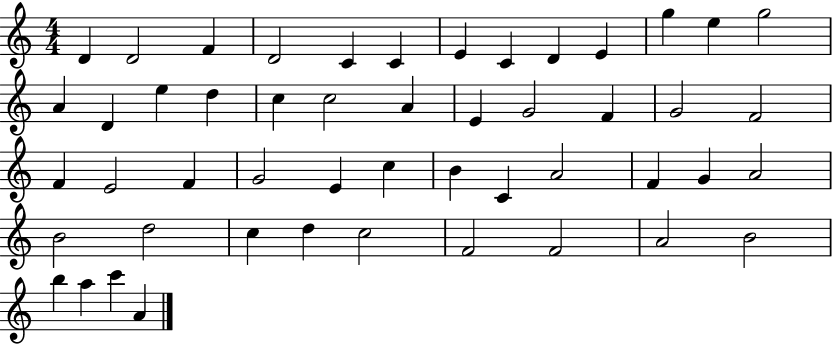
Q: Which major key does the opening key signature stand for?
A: C major